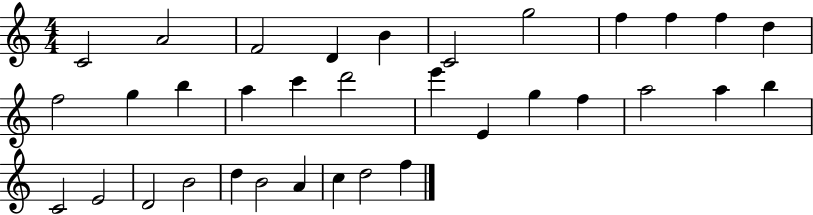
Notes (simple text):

C4/h A4/h F4/h D4/q B4/q C4/h G5/h F5/q F5/q F5/q D5/q F5/h G5/q B5/q A5/q C6/q D6/h E6/q E4/q G5/q F5/q A5/h A5/q B5/q C4/h E4/h D4/h B4/h D5/q B4/h A4/q C5/q D5/h F5/q